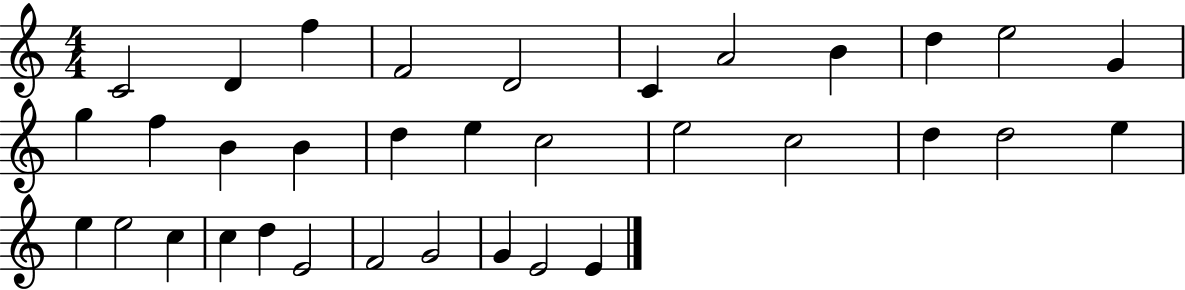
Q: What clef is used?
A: treble